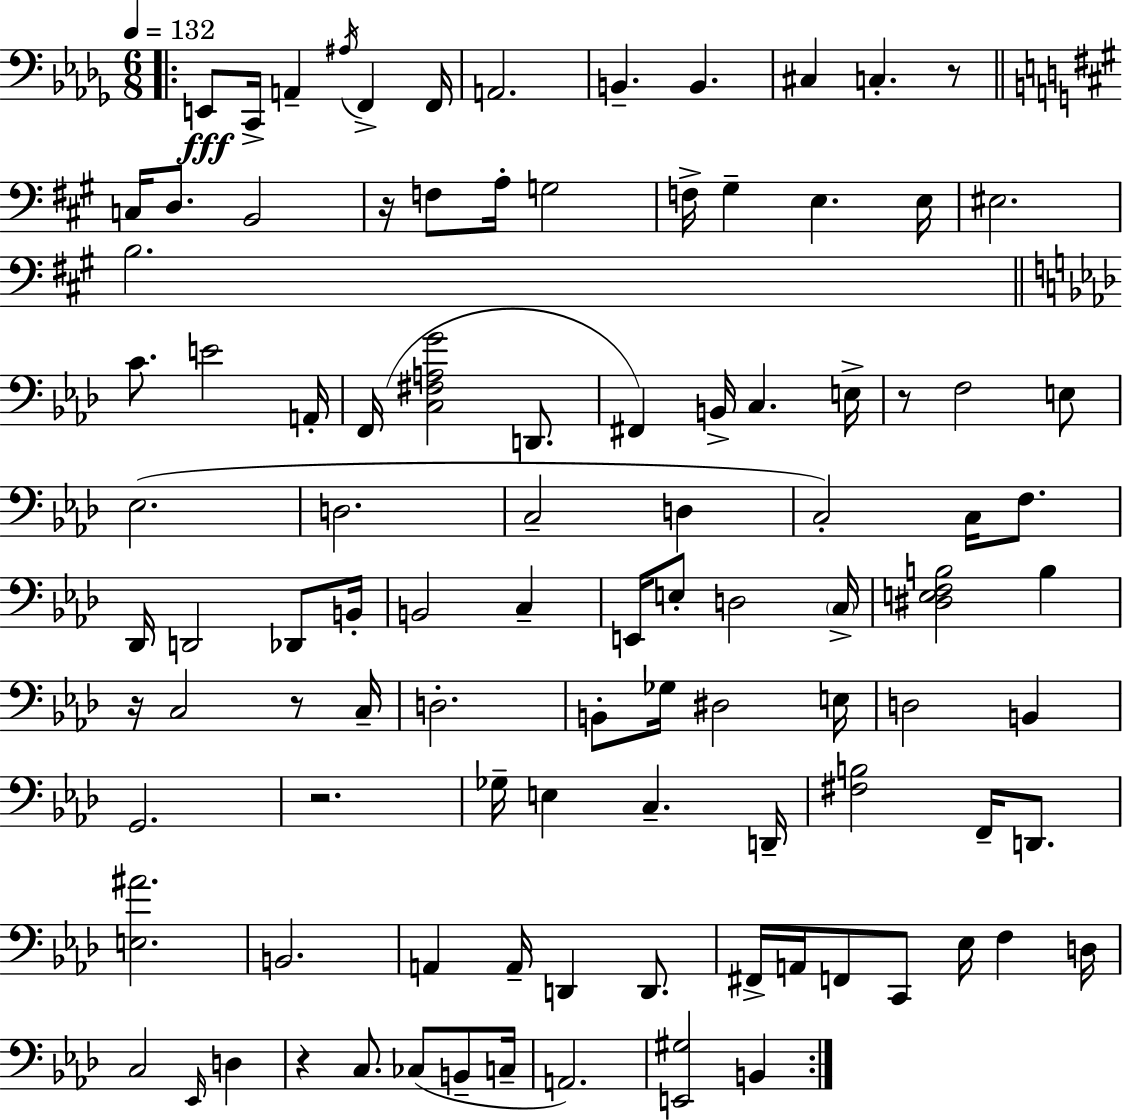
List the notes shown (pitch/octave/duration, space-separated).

E2/e C2/s A2/q {A#3/s} F2/q F2/s A2/h. B2/q. B2/q. C#3/q C3/q. R/e C3/s D3/e. B2/h R/s F3/e A3/s G3/h F3/s G#3/q E3/q. E3/s E#3/h. B3/h. C4/e. E4/h A2/s F2/s [C3,F#3,A3,G4]/h D2/e. F#2/q B2/s C3/q. E3/s R/e F3/h E3/e Eb3/h. D3/h. C3/h D3/q C3/h C3/s F3/e. Db2/s D2/h Db2/e B2/s B2/h C3/q E2/s E3/e D3/h C3/s [D#3,E3,F3,B3]/h B3/q R/s C3/h R/e C3/s D3/h. B2/e Gb3/s D#3/h E3/s D3/h B2/q G2/h. R/h. Gb3/s E3/q C3/q. D2/s [F#3,B3]/h F2/s D2/e. [E3,A#4]/h. B2/h. A2/q A2/s D2/q D2/e. F#2/s A2/s F2/e C2/e Eb3/s F3/q D3/s C3/h {Eb2/s} D3/q R/q C3/e. Cb3/e B2/e C3/s A2/h. [E2,G#3]/h B2/q